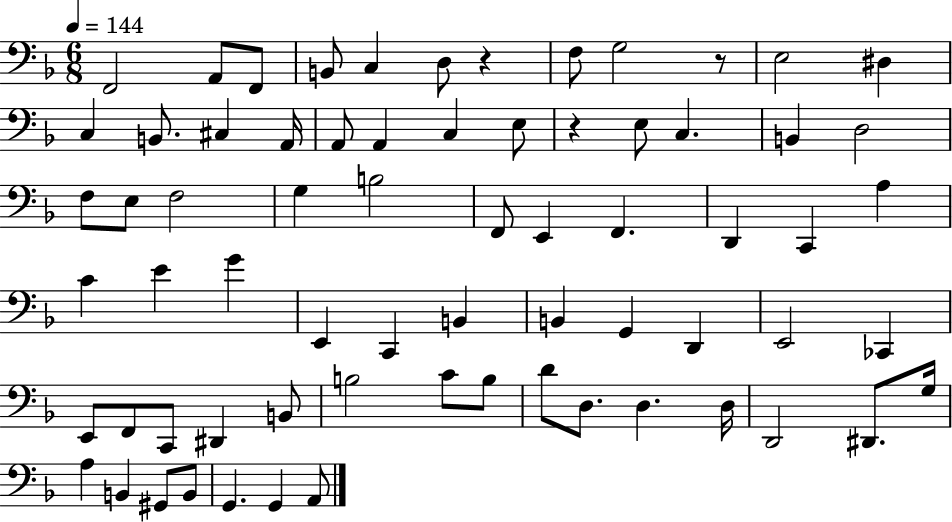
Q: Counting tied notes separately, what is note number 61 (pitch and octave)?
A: B2